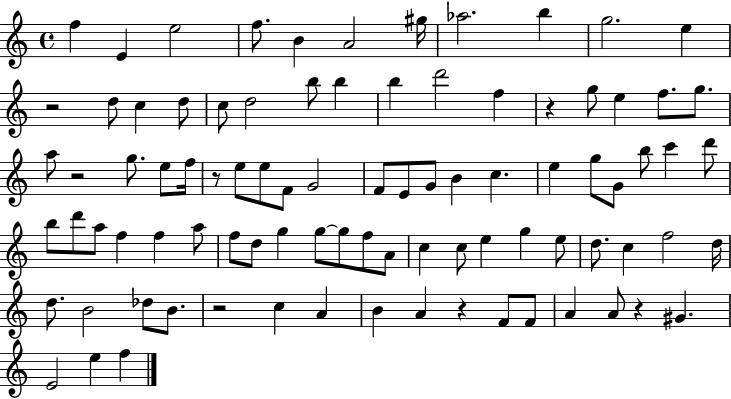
{
  \clef treble
  \time 4/4
  \defaultTimeSignature
  \key c \major
  f''4 e'4 e''2 | f''8. b'4 a'2 gis''16 | aes''2. b''4 | g''2. e''4 | \break r2 d''8 c''4 d''8 | c''8 d''2 b''8 b''4 | b''4 d'''2 f''4 | r4 g''8 e''4 f''8. g''8. | \break a''8 r2 g''8. e''8 f''16 | r8 e''8 e''8 f'8 g'2 | f'8 e'8 g'8 b'4 c''4. | e''4 g''8 g'8 b''8 c'''4 d'''8 | \break b''8 d'''8 a''8 f''4 f''4 a''8 | f''8 d''8 g''4 g''8~ g''8 f''8 a'8 | c''4 c''8 e''4 g''4 e''8 | d''8. c''4 f''2 d''16 | \break d''8. b'2 des''8 b'8. | r2 c''4 a'4 | b'4 a'4 r4 f'8 f'8 | a'4 a'8 r4 gis'4. | \break e'2 e''4 f''4 | \bar "|."
}